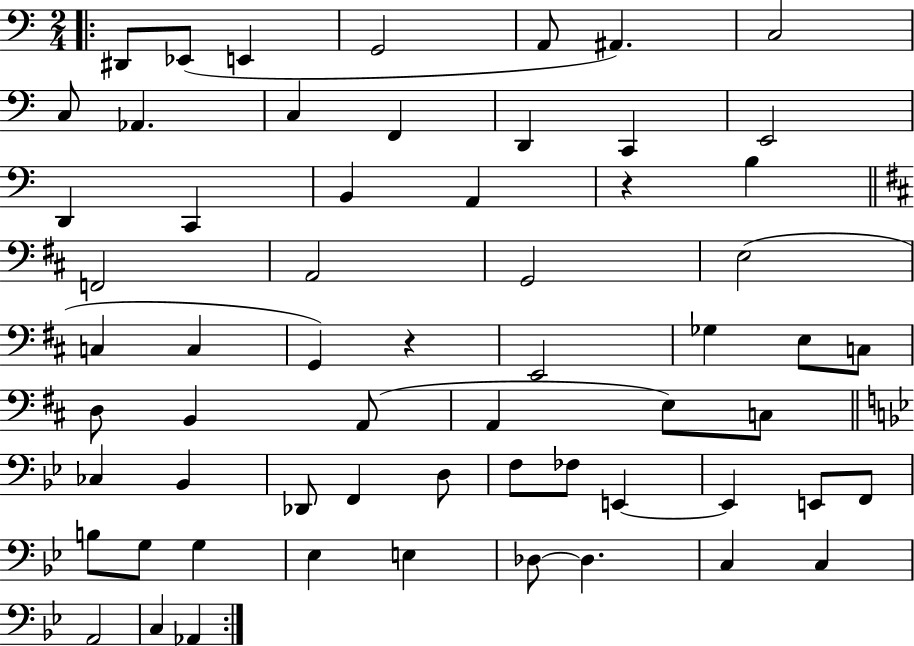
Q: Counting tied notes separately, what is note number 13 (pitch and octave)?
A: C2